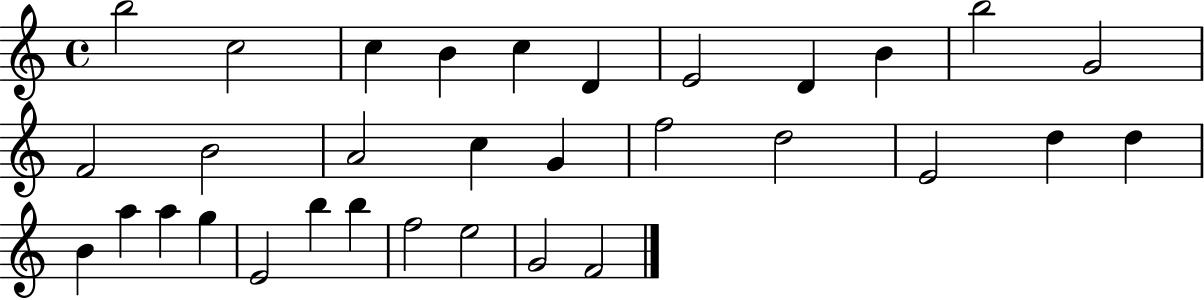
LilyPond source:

{
  \clef treble
  \time 4/4
  \defaultTimeSignature
  \key c \major
  b''2 c''2 | c''4 b'4 c''4 d'4 | e'2 d'4 b'4 | b''2 g'2 | \break f'2 b'2 | a'2 c''4 g'4 | f''2 d''2 | e'2 d''4 d''4 | \break b'4 a''4 a''4 g''4 | e'2 b''4 b''4 | f''2 e''2 | g'2 f'2 | \break \bar "|."
}